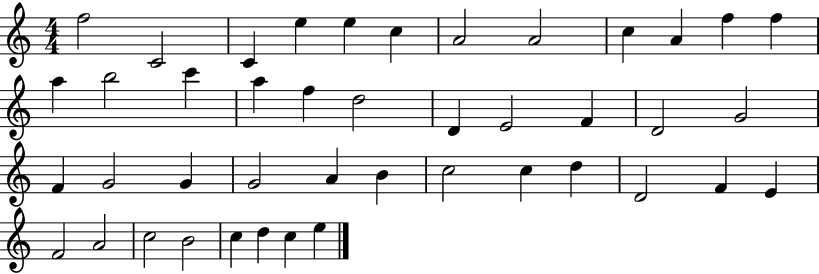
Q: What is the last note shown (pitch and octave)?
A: E5